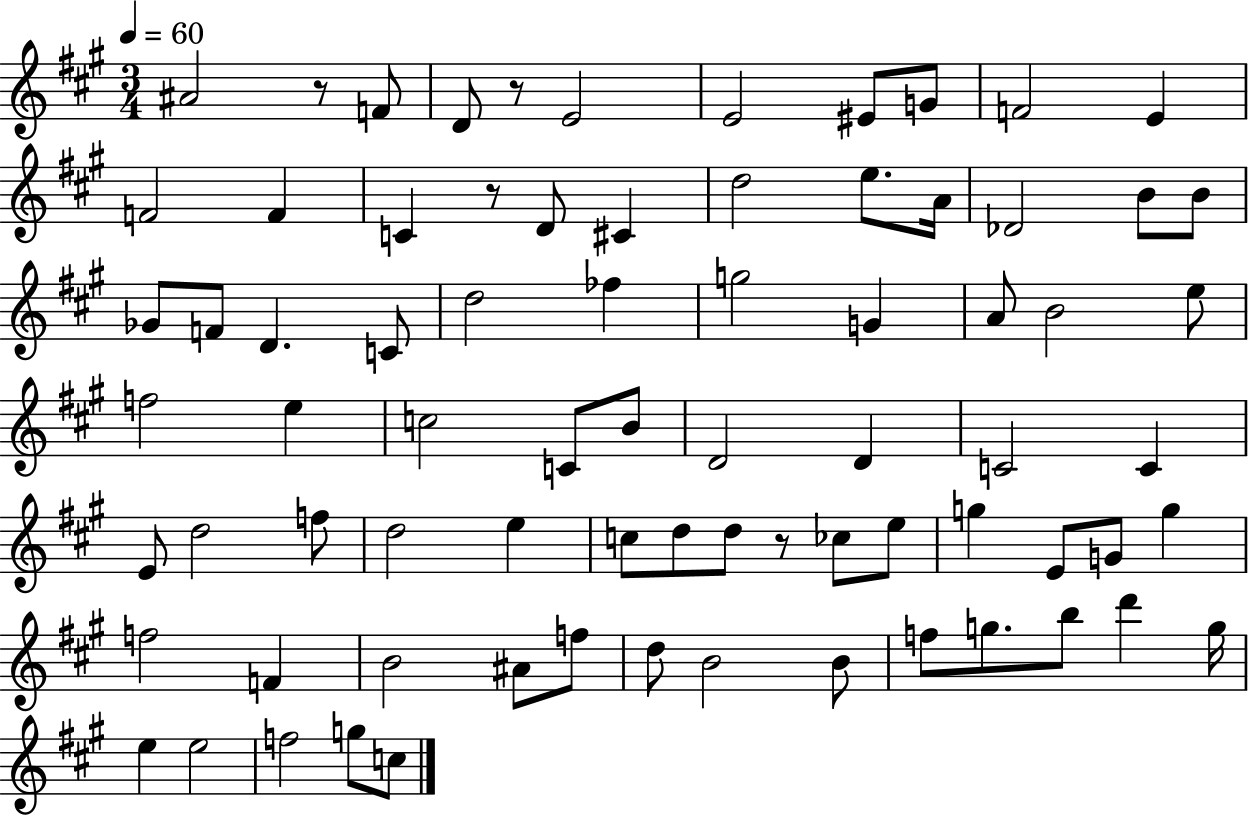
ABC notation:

X:1
T:
M:3/4
L:1/8
Q:1/4=60
K:A
^A4 z =F | D z E4 | E4 ^E =G | =F4 E2 |
=F4 =F2 | =C2 z D ^C2 | d4 e3/2 A/2 | _D4 B B |
_G =F D3 =C | d4 _f2 | =g4 =G2 | A B4 e |
=f4 e2 | =c4 =C B | D4 D2 | =C4 =C2 |
E d4 =f | d4 e2 | =c d d z _c e | =g2 E =G =g2 |
=f4 =F2 | B4 ^A =f | d B4 B | =f =g3/2 b d'2 =g/2 |
e2 e4 | =f4 =g =c |]